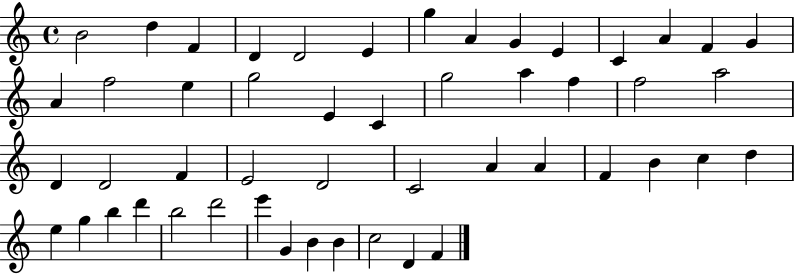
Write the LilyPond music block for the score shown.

{
  \clef treble
  \time 4/4
  \defaultTimeSignature
  \key c \major
  b'2 d''4 f'4 | d'4 d'2 e'4 | g''4 a'4 g'4 e'4 | c'4 a'4 f'4 g'4 | \break a'4 f''2 e''4 | g''2 e'4 c'4 | g''2 a''4 f''4 | f''2 a''2 | \break d'4 d'2 f'4 | e'2 d'2 | c'2 a'4 a'4 | f'4 b'4 c''4 d''4 | \break e''4 g''4 b''4 d'''4 | b''2 d'''2 | e'''4 g'4 b'4 b'4 | c''2 d'4 f'4 | \break \bar "|."
}